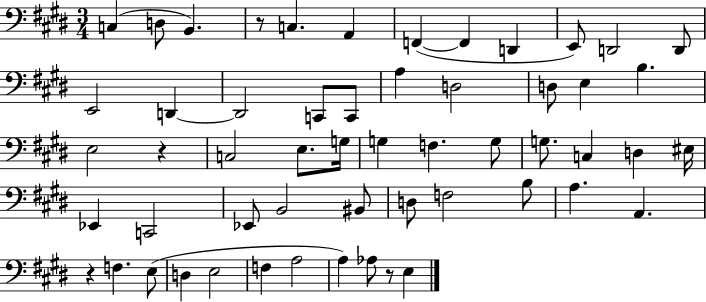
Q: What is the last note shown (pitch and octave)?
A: E3